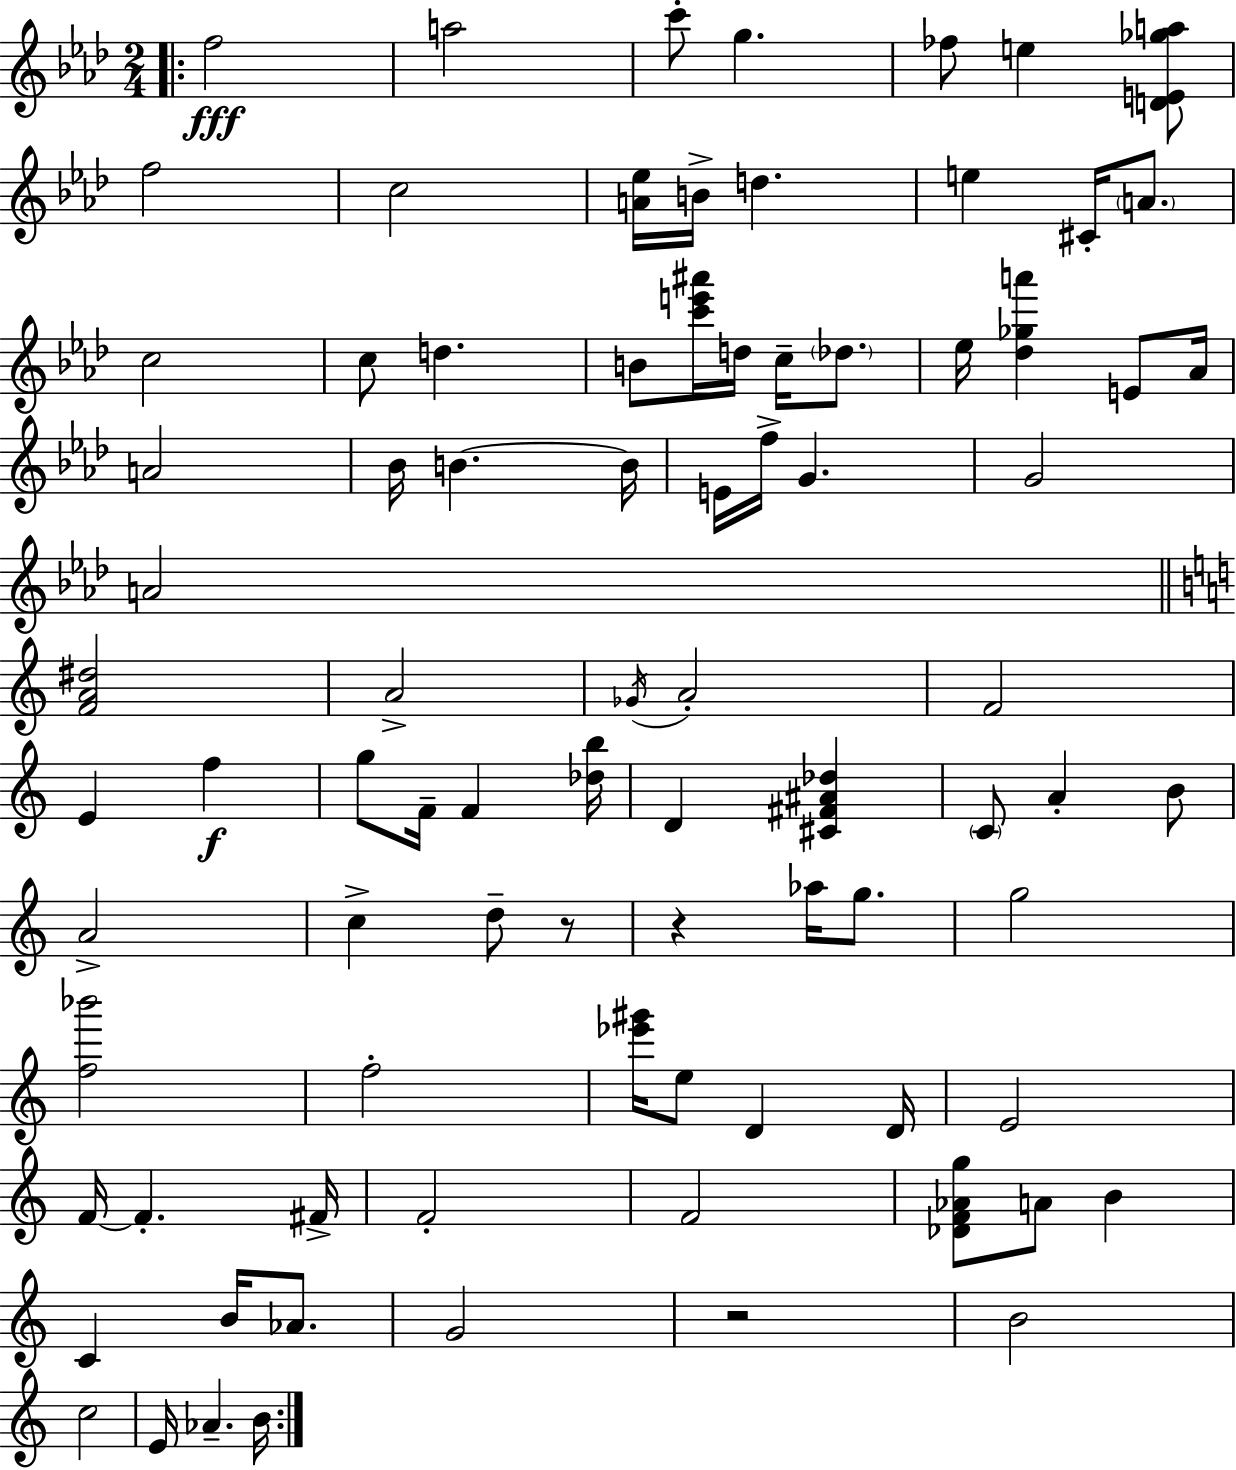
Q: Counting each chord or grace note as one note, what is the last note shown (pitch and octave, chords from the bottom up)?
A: B4